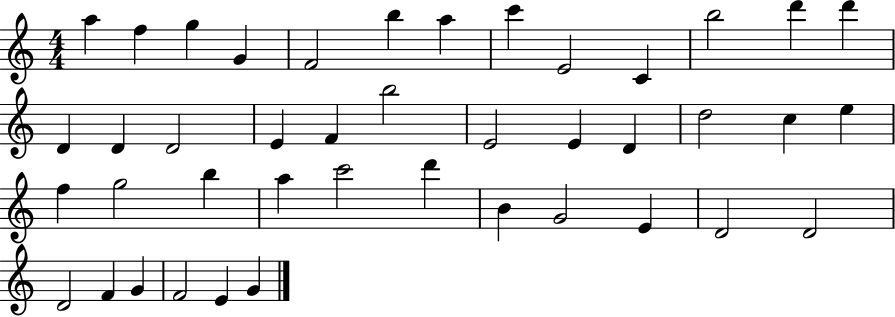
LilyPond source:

{
  \clef treble
  \numericTimeSignature
  \time 4/4
  \key c \major
  a''4 f''4 g''4 g'4 | f'2 b''4 a''4 | c'''4 e'2 c'4 | b''2 d'''4 d'''4 | \break d'4 d'4 d'2 | e'4 f'4 b''2 | e'2 e'4 d'4 | d''2 c''4 e''4 | \break f''4 g''2 b''4 | a''4 c'''2 d'''4 | b'4 g'2 e'4 | d'2 d'2 | \break d'2 f'4 g'4 | f'2 e'4 g'4 | \bar "|."
}